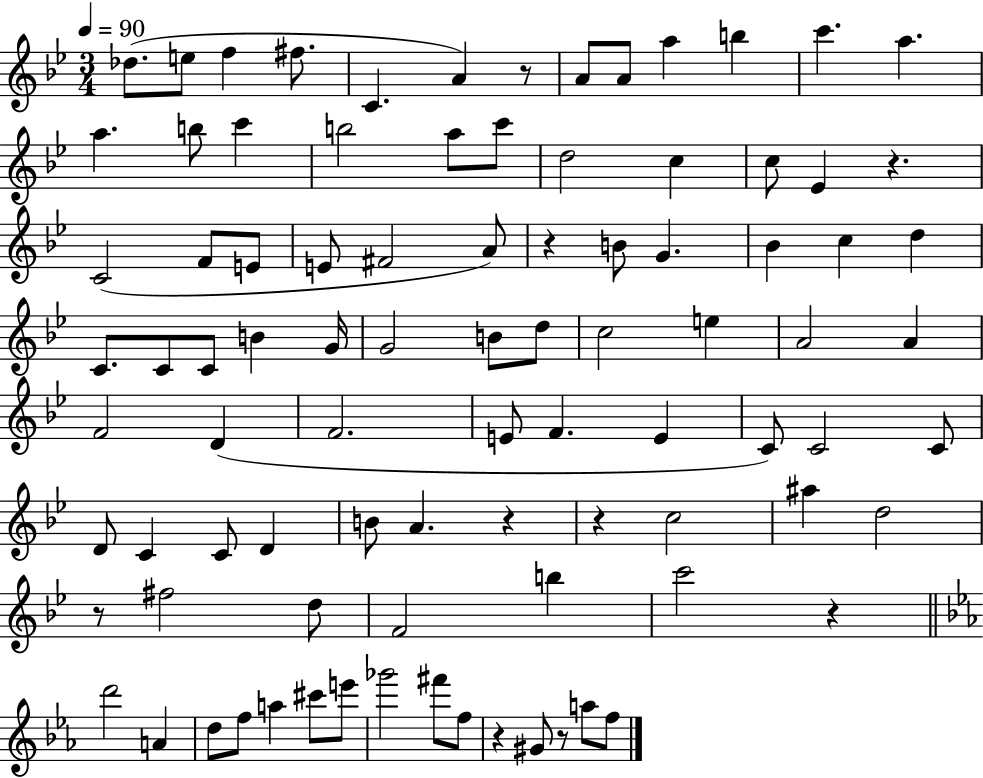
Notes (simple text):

Db5/e. E5/e F5/q F#5/e. C4/q. A4/q R/e A4/e A4/e A5/q B5/q C6/q. A5/q. A5/q. B5/e C6/q B5/h A5/e C6/e D5/h C5/q C5/e Eb4/q R/q. C4/h F4/e E4/e E4/e F#4/h A4/e R/q B4/e G4/q. Bb4/q C5/q D5/q C4/e. C4/e C4/e B4/q G4/s G4/h B4/e D5/e C5/h E5/q A4/h A4/q F4/h D4/q F4/h. E4/e F4/q. E4/q C4/e C4/h C4/e D4/e C4/q C4/e D4/q B4/e A4/q. R/q R/q C5/h A#5/q D5/h R/e F#5/h D5/e F4/h B5/q C6/h R/q D6/h A4/q D5/e F5/e A5/q C#6/e E6/e Gb6/h F#6/e F5/e R/q G#4/e R/e A5/e F5/e